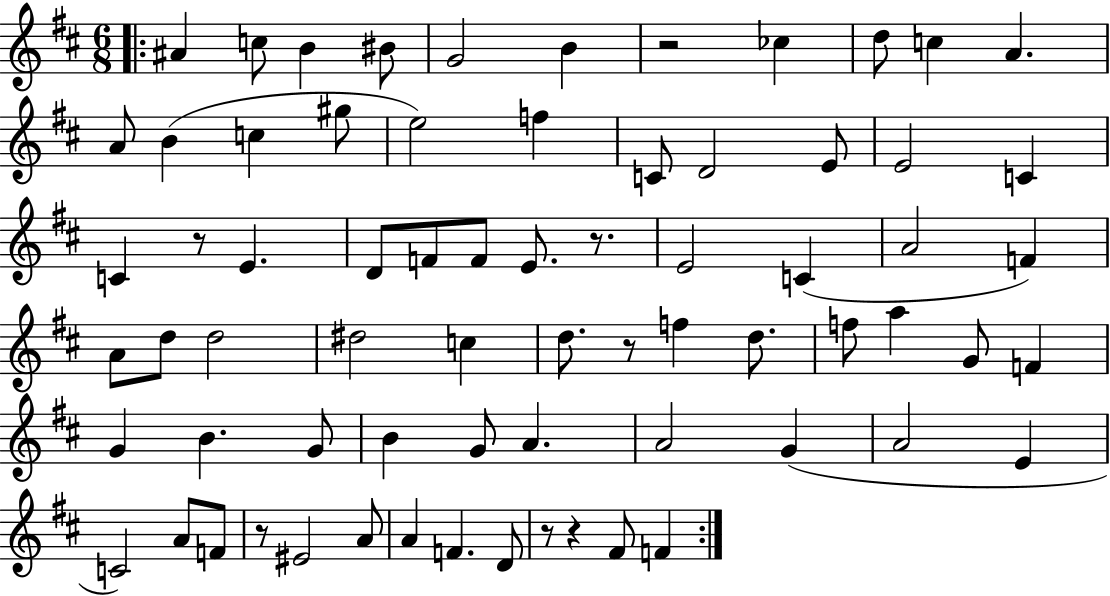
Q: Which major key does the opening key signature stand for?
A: D major